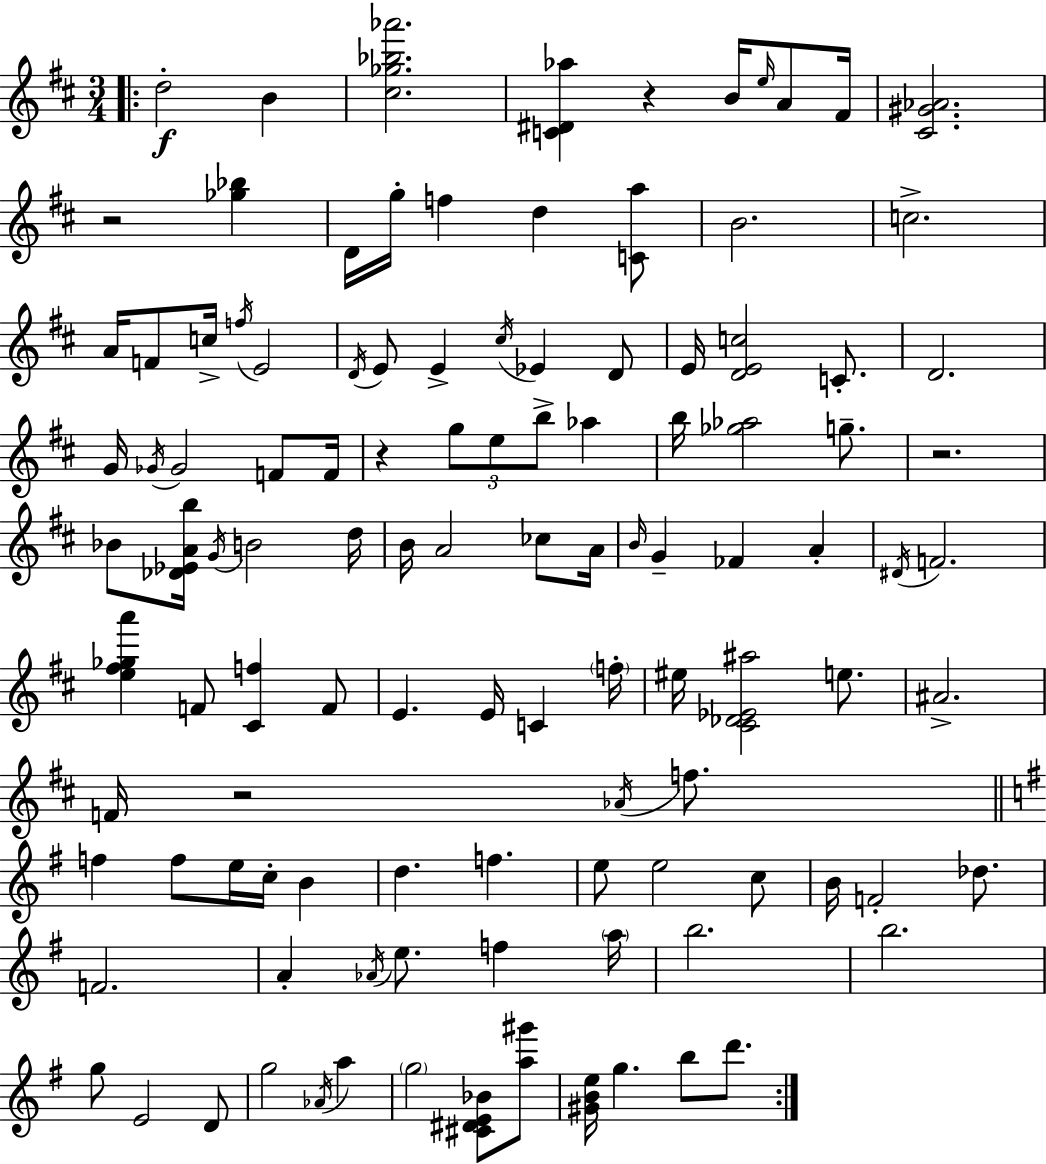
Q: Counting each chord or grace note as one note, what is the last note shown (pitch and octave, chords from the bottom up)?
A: D6